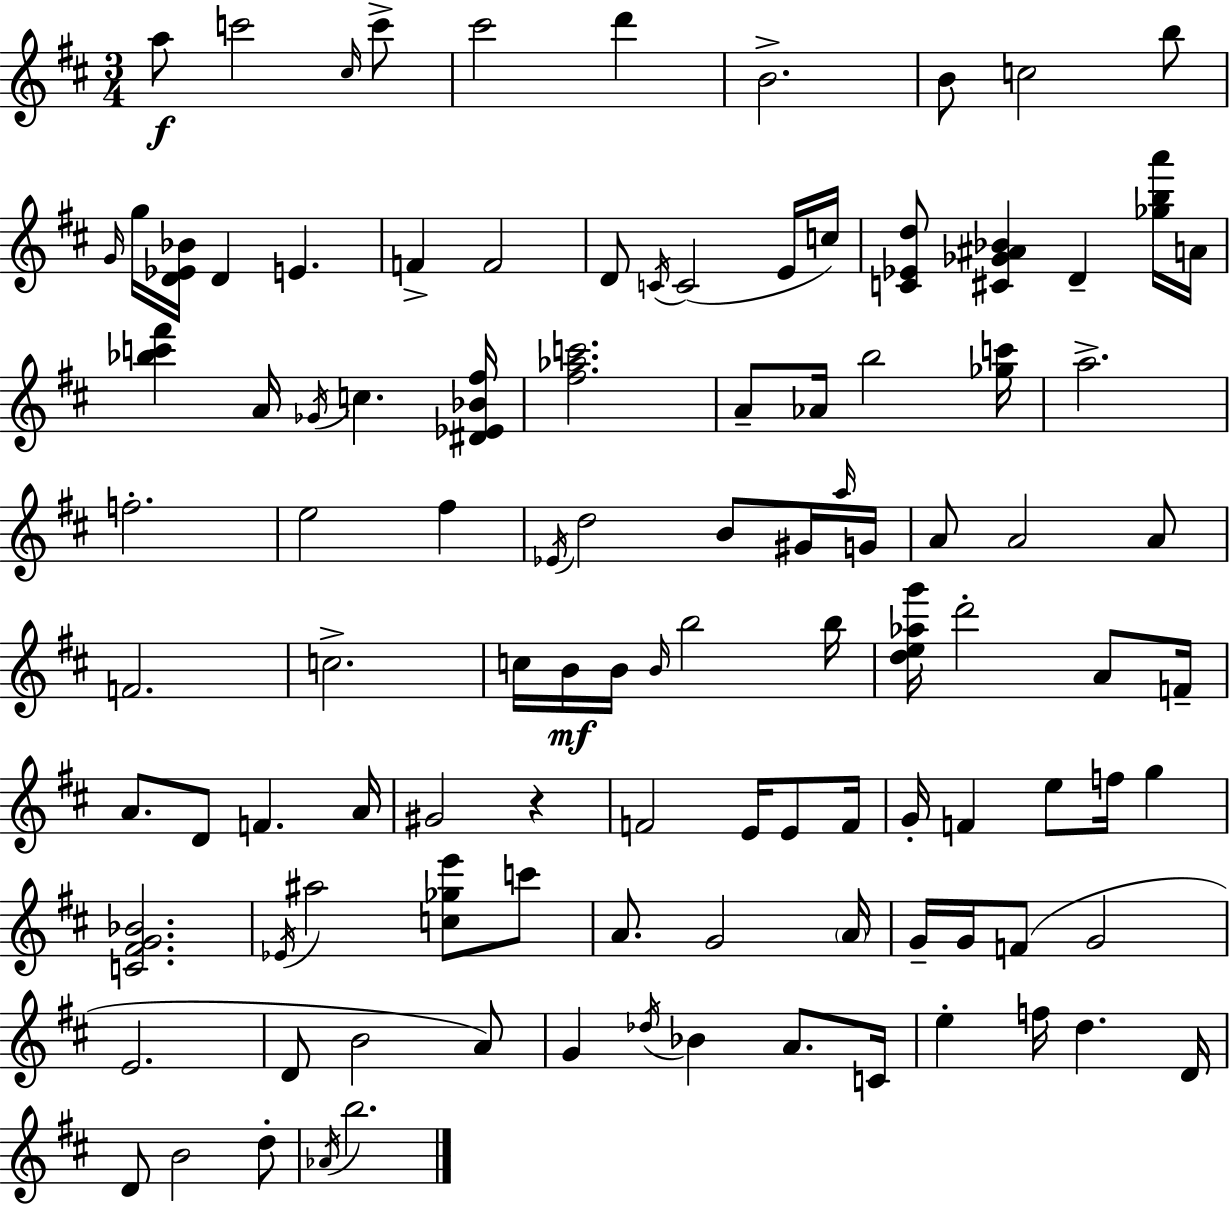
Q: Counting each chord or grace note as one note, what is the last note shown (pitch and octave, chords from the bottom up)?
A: B5